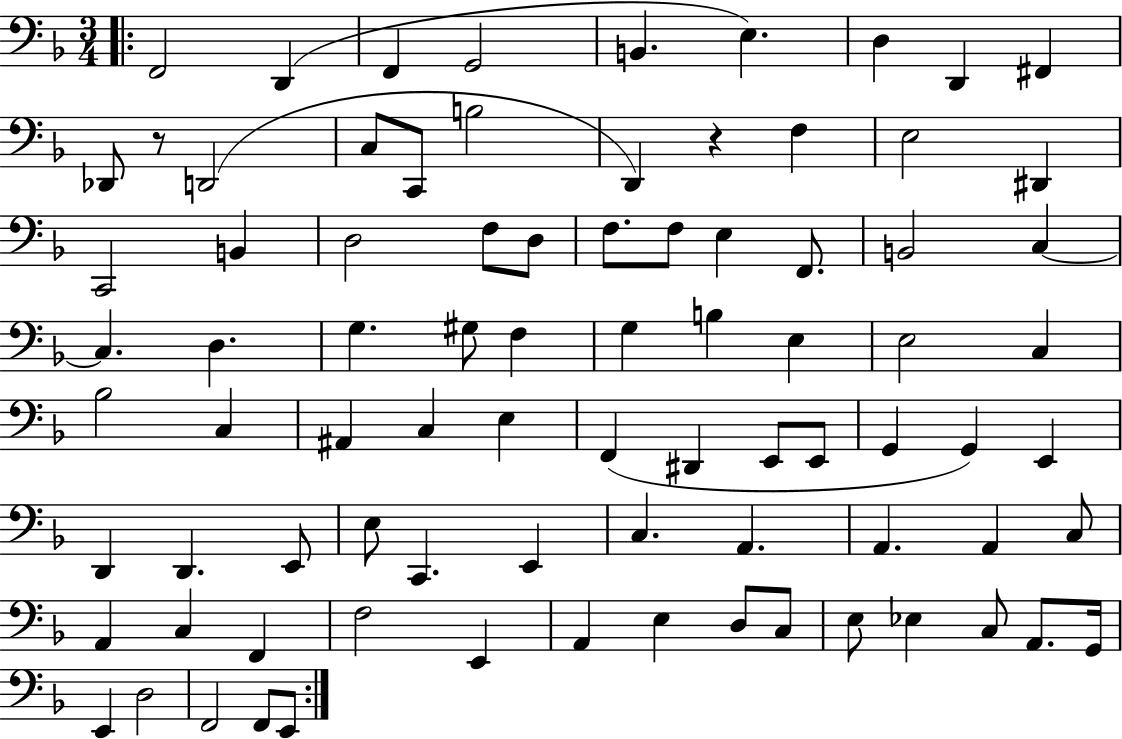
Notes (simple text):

F2/h D2/q F2/q G2/h B2/q. E3/q. D3/q D2/q F#2/q Db2/e R/e D2/h C3/e C2/e B3/h D2/q R/q F3/q E3/h D#2/q C2/h B2/q D3/h F3/e D3/e F3/e. F3/e E3/q F2/e. B2/h C3/q C3/q. D3/q. G3/q. G#3/e F3/q G3/q B3/q E3/q E3/h C3/q Bb3/h C3/q A#2/q C3/q E3/q F2/q D#2/q E2/e E2/e G2/q G2/q E2/q D2/q D2/q. E2/e E3/e C2/q. E2/q C3/q. A2/q. A2/q. A2/q C3/e A2/q C3/q F2/q F3/h E2/q A2/q E3/q D3/e C3/e E3/e Eb3/q C3/e A2/e. G2/s E2/q D3/h F2/h F2/e E2/e